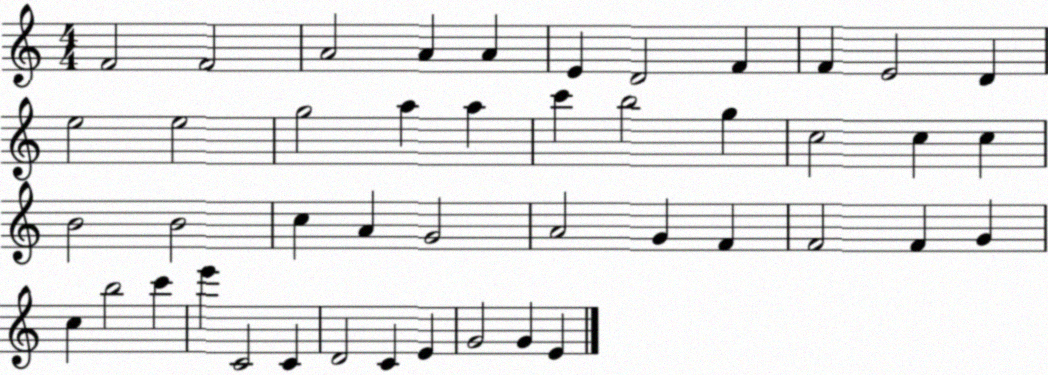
X:1
T:
M:4/4
L:1/8
K:C
F4 F4 | A4 A2 A2 | E2 D4 F2 | F2 E4 D2 |
e4 e4 | g4 a2 a2 | c'2 b4 g2 | c4 c2 c2 |
B4 B4 | c2 A2 G4 | A4 G2 F2 | F4 F2 G2 |
c2 b4 c'2 | e'2 C4 C2 | D4 C2 E2 | G4 G2 E2 |]